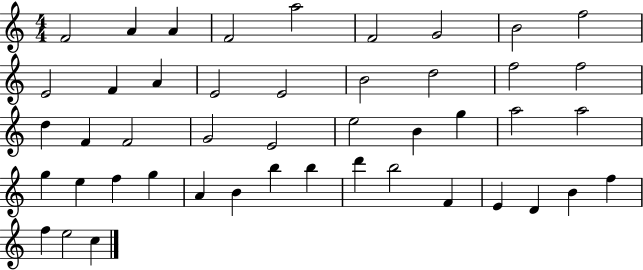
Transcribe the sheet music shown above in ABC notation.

X:1
T:
M:4/4
L:1/8
K:C
F4 A2 A2 | F4 a4 | F4 G4 | B4 f4 |
E4 F2 A2 | E4 E4 | B4 d4 | f4 f4 |
d2 F2 F4 | G4 E4 | e4 B2 g2 | a4 a4 |
g2 e2 f2 g2 | A2 B2 b2 b2 | d'2 b4 F2 | E2 D2 B2 f2 |
f2 e4 c2 |]